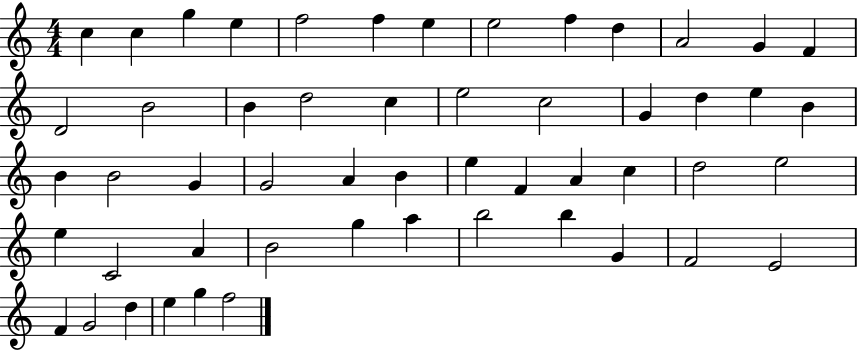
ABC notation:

X:1
T:
M:4/4
L:1/8
K:C
c2 c2 g2 e2 | f4 f2 e2 | e4 f2 d2 | A4 G2 F2 |
D4 B4 | B2 d4 c2 | e4 c4 | G2 d2 e2 B2 |
B2 B4 G2 | G4 A2 B2 | e2 F2 A2 c2 | d4 e4 |
e2 C4 A2 | B4 g2 a2 | b4 b2 G2 | F4 E4 |
F2 G4 d2 | e2 g2 f4 |]